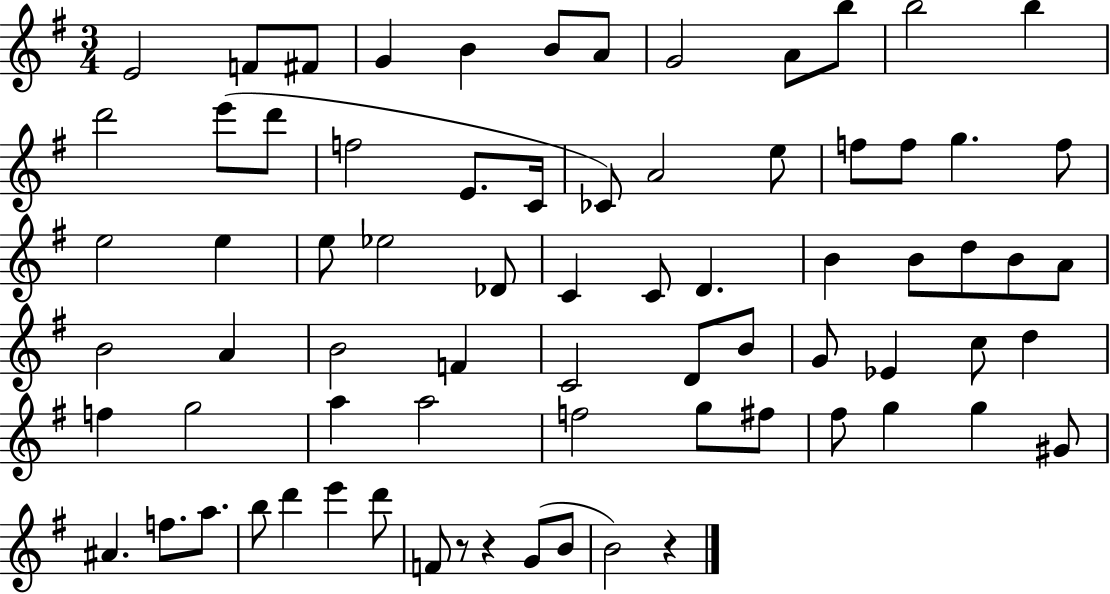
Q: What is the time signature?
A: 3/4